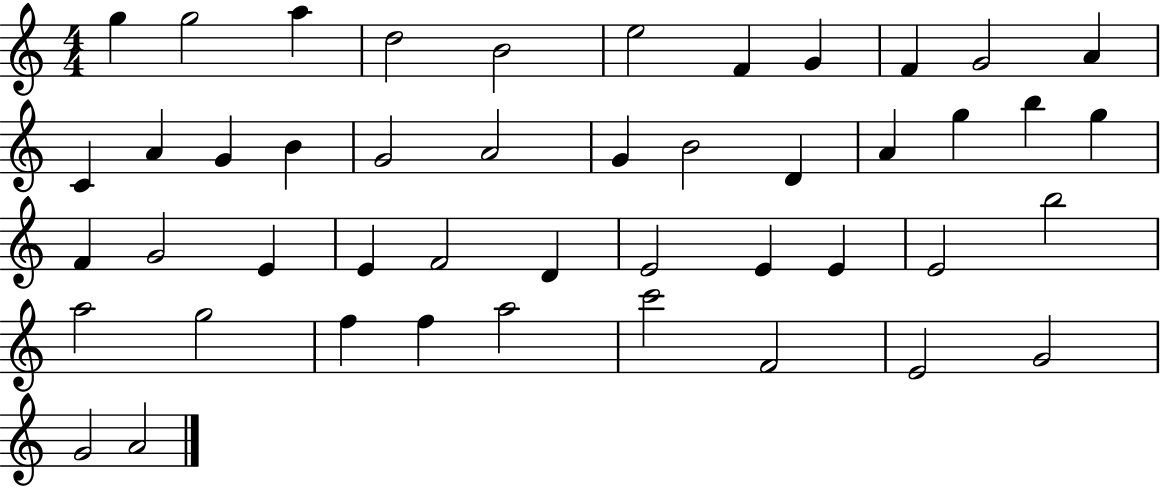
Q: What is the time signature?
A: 4/4